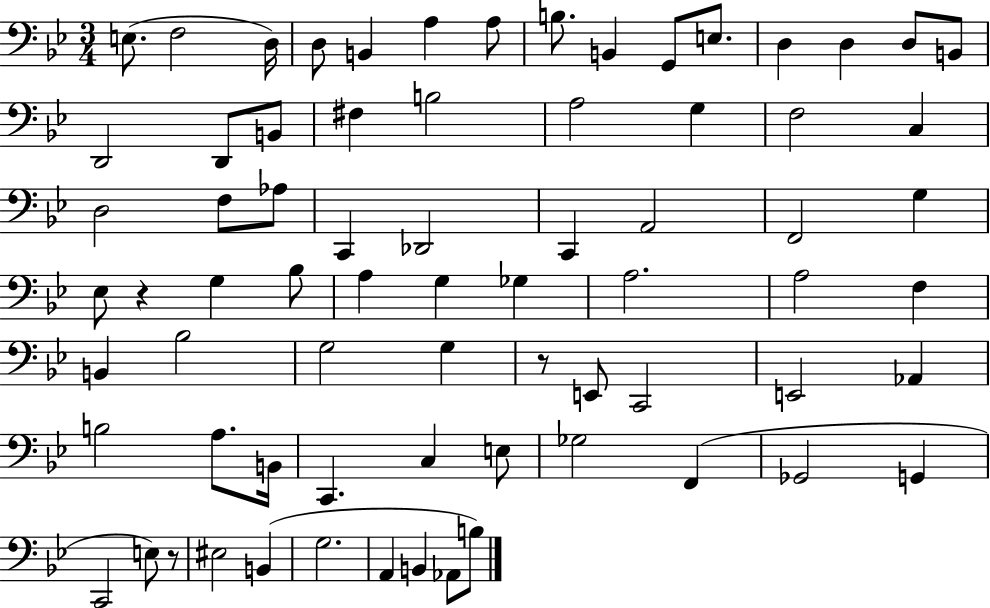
E3/e. F3/h D3/s D3/e B2/q A3/q A3/e B3/e. B2/q G2/e E3/e. D3/q D3/q D3/e B2/e D2/h D2/e B2/e F#3/q B3/h A3/h G3/q F3/h C3/q D3/h F3/e Ab3/e C2/q Db2/h C2/q A2/h F2/h G3/q Eb3/e R/q G3/q Bb3/e A3/q G3/q Gb3/q A3/h. A3/h F3/q B2/q Bb3/h G3/h G3/q R/e E2/e C2/h E2/h Ab2/q B3/h A3/e. B2/s C2/q. C3/q E3/e Gb3/h F2/q Gb2/h G2/q C2/h E3/e R/e E#3/h B2/q G3/h. A2/q B2/q Ab2/e B3/e